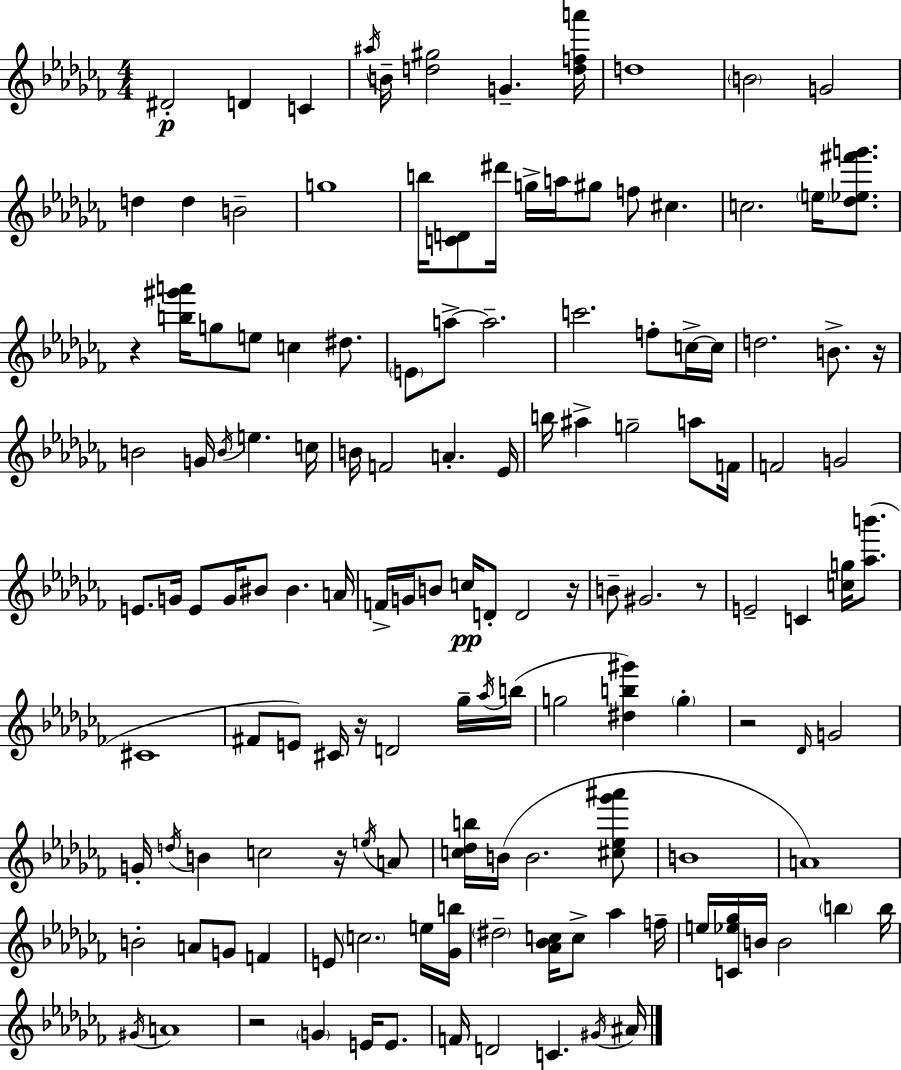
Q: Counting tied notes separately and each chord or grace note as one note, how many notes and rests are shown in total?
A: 137